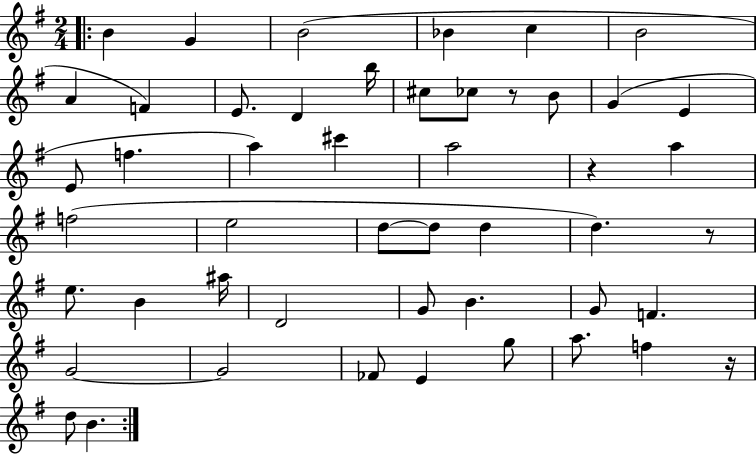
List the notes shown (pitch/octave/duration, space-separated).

B4/q G4/q B4/h Bb4/q C5/q B4/h A4/q F4/q E4/e. D4/q B5/s C#5/e Cb5/e R/e B4/e G4/q E4/q E4/e F5/q. A5/q C#6/q A5/h R/q A5/q F5/h E5/h D5/e D5/e D5/q D5/q. R/e E5/e. B4/q A#5/s D4/h G4/e B4/q. G4/e F4/q. G4/h G4/h Fb4/e E4/q G5/e A5/e. F5/q R/s D5/e B4/q.